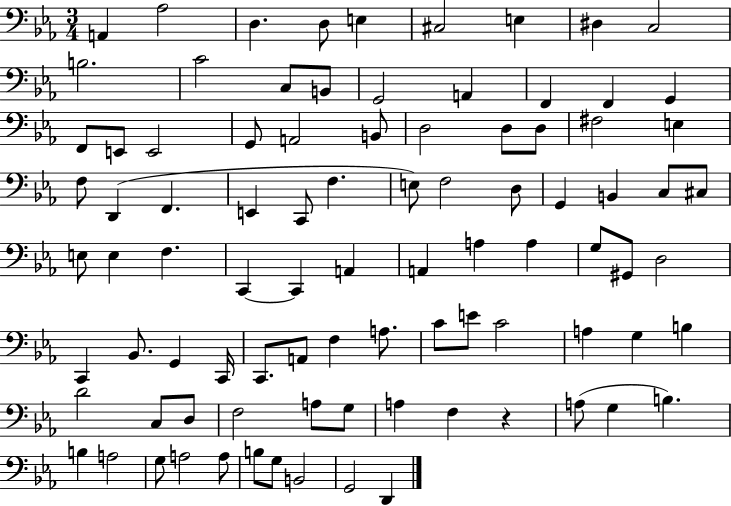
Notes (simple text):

A2/q Ab3/h D3/q. D3/e E3/q C#3/h E3/q D#3/q C3/h B3/h. C4/h C3/e B2/e G2/h A2/q F2/q F2/q G2/q F2/e E2/e E2/h G2/e A2/h B2/e D3/h D3/e D3/e F#3/h E3/q F3/e D2/q F2/q. E2/q C2/e F3/q. E3/e F3/h D3/e G2/q B2/q C3/e C#3/e E3/e E3/q F3/q. C2/q C2/q A2/q A2/q A3/q A3/q G3/e G#2/e D3/h C2/q Bb2/e. G2/q C2/s C2/e. A2/e F3/q A3/e. C4/e E4/e C4/h A3/q G3/q B3/q D4/h C3/e D3/e F3/h A3/e G3/e A3/q F3/q R/q A3/e G3/q B3/q. B3/q A3/h G3/e A3/h A3/e B3/e G3/e B2/h G2/h D2/q